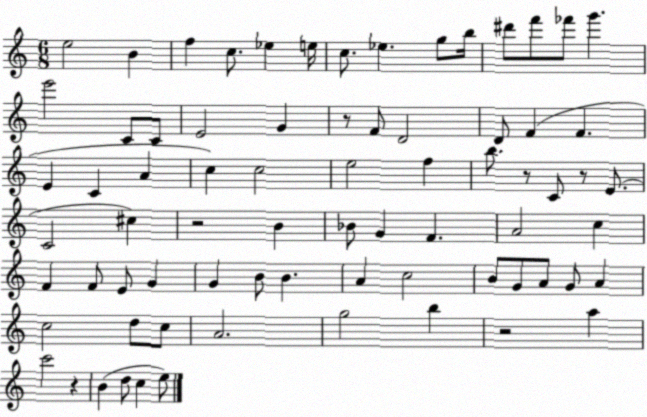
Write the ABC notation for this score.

X:1
T:
M:6/8
L:1/8
K:C
e4 B2 | f2 c3/2 _e2 =e/2 | c3/2 _e3 g b/2 | ^d' f' _f' g'3 |
e'4 C C | E4 G2 | z F D4 | D (F2 F3 |
E2 C2 A2 | c2) c4 | e4 f2 | b3/2 z C z (E3/2 |
C4 ^c2) | z4 B2 | _B G2 F3 | A4 c2 |
F2 F E G2 | G2 B B3 | A2 c4 | B G A G A2 |
c4 d c | A6 | g4 b2 | z4 a2 |
c'4 z2 | (B2 d c2 e) |]